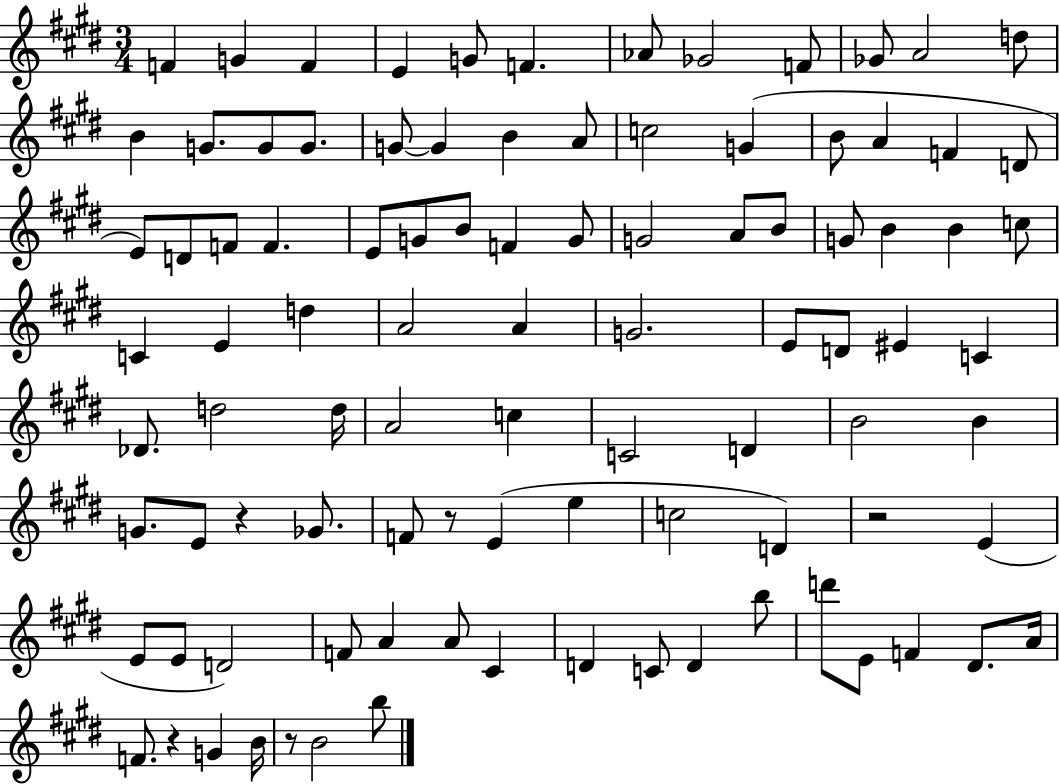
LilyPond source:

{
  \clef treble
  \numericTimeSignature
  \time 3/4
  \key e \major
  f'4 g'4 f'4 | e'4 g'8 f'4. | aes'8 ges'2 f'8 | ges'8 a'2 d''8 | \break b'4 g'8. g'8 g'8. | g'8~ g'4 b'4 a'8 | c''2 g'4( | b'8 a'4 f'4 d'8 | \break e'8) d'8 f'8 f'4. | e'8 g'8 b'8 f'4 g'8 | g'2 a'8 b'8 | g'8 b'4 b'4 c''8 | \break c'4 e'4 d''4 | a'2 a'4 | g'2. | e'8 d'8 eis'4 c'4 | \break des'8. d''2 d''16 | a'2 c''4 | c'2 d'4 | b'2 b'4 | \break g'8. e'8 r4 ges'8. | f'8 r8 e'4( e''4 | c''2 d'4) | r2 e'4( | \break e'8 e'8 d'2) | f'8 a'4 a'8 cis'4 | d'4 c'8 d'4 b''8 | d'''8 e'8 f'4 dis'8. a'16 | \break f'8. r4 g'4 b'16 | r8 b'2 b''8 | \bar "|."
}